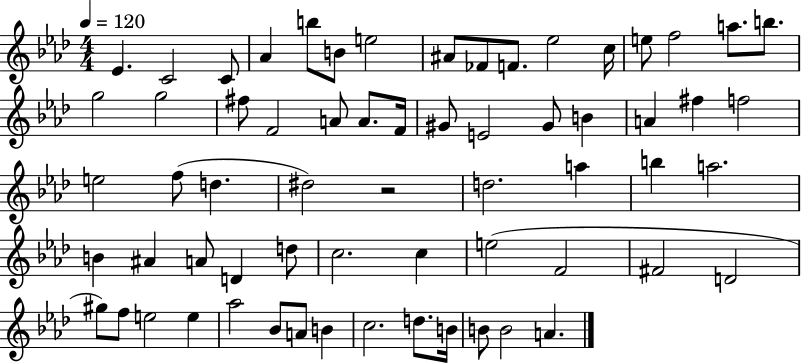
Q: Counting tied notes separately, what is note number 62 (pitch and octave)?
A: B4